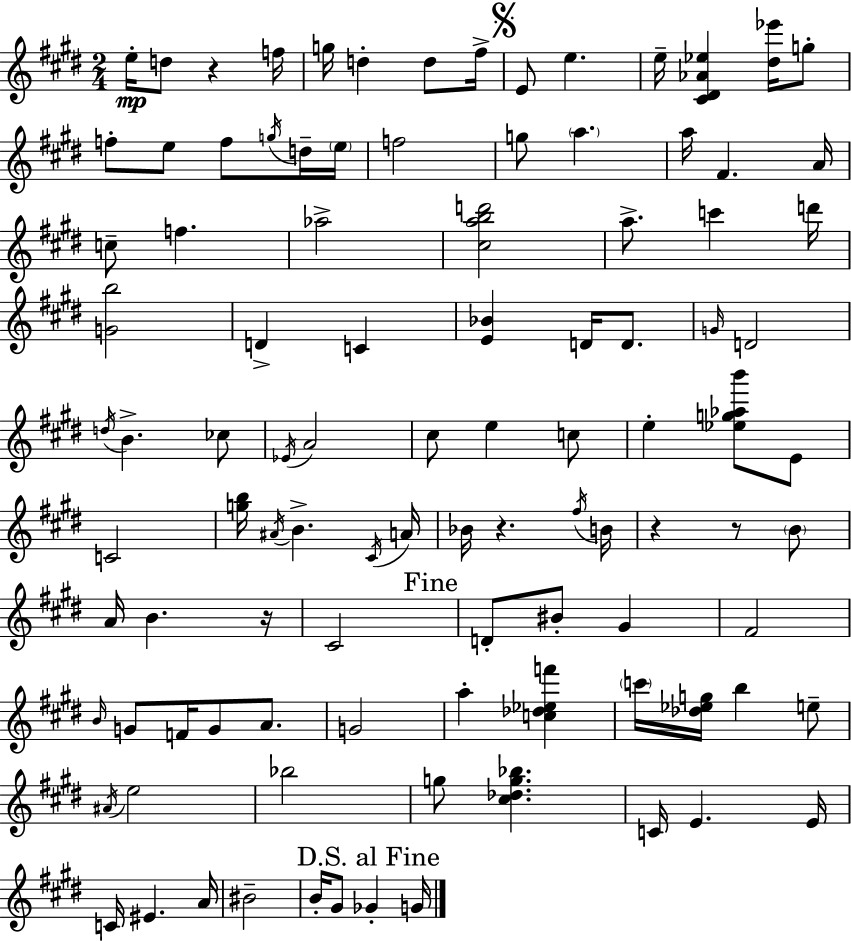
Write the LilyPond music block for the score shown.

{
  \clef treble
  \numericTimeSignature
  \time 2/4
  \key e \major
  e''16-.\mp d''8 r4 f''16 | g''16 d''4-. d''8 fis''16-> | \mark \markup { \musicglyph "scripts.segno" } e'8 e''4. | e''16-- <cis' dis' aes' ees''>4 <dis'' ees'''>16 g''8-. | \break f''8-. e''8 f''8 \acciaccatura { g''16 } d''16-- \parenthesize e''16 | f''2 | g''8 \parenthesize a''4. | a''16 fis'4. a'16 | \break c''8-- f''4. | aes''2-> | <cis'' a'' b'' d'''>2 | a''8.-> c'''4 d'''16 | \break <g' b''>2 | d'4-> c'4 | <e' bes'>4 d'16 d'8. | \grace { g'16 } d'2 | \break \acciaccatura { d''16 } b'4.-> ces''8 | \acciaccatura { ees'16 } a'2 | cis''8 e''4 c''8 | e''4-. <ees'' g'' aes'' b'''>8 e'8 | \break c'2 | <g'' b''>16 \acciaccatura { ais'16 } b'4.-> \acciaccatura { cis'16 } a'16 | bes'16 r4. \acciaccatura { fis''16 } b'16 | r4 r8 \parenthesize b'8 | \break a'16 b'4. r16 | cis'2 | \once \override Score.RehearsalMark.break-visibility = #begin-of-line-invisible \once \override Score.RehearsalMark.self-alignment-X = #RIGHT \mark "Fine" d'8-. bis'8-. gis'4 | fis'2 | \break \grace { b'16 } g'8 f'16 g'8 a'8. | g'2 | a''4-. <c'' des'' ees'' f'''>4 | \parenthesize c'''16 <des'' ees'' g''>16 b''4 e''8-- | \break \acciaccatura { ais'16 } e''2 | bes''2 | g''8 <cis'' des'' g'' bes''>4. | c'16 e'4. e'16 | \break c'16 eis'4. a'16 | bis'2-- | b'16-. gis'8 ges'4-. g'16 | \once \override Score.RehearsalMark.break-visibility = #begin-of-line-invisible \once \override Score.RehearsalMark.self-alignment-X = #RIGHT \mark "D.S. al Fine" \bar "|."
}